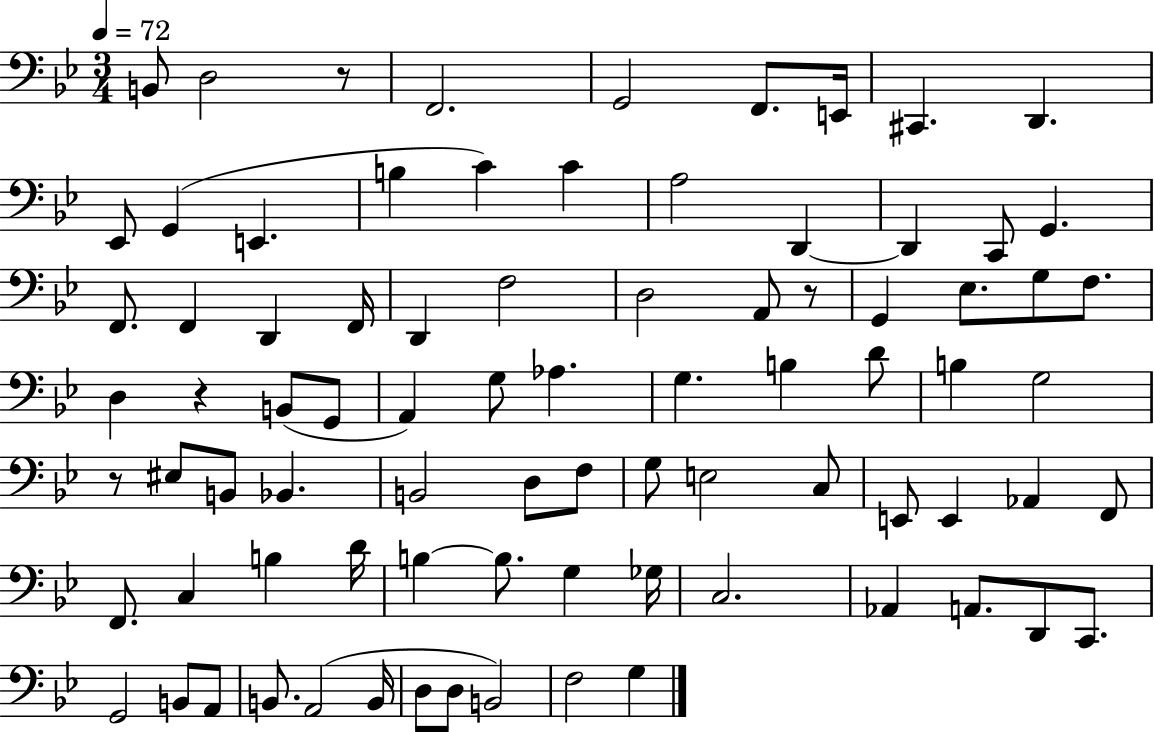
X:1
T:
M:3/4
L:1/8
Q:1/4=72
K:Bb clef=bass
=B,, D,4 z | F,,6 | G,,4 F,,3/2 =E,,/2 | ^C,,3 D,,3 |
E,, (G,,2 =E,,3 | =B,2 C2) C2 | A,4 D,,2- | D,,2 C,, G,,3 |
F,,3/2 F,,2 D,,2 F,,/2 | D,,2 F,4 | D,4 A,, z | G,,2 E,3/2 G, F,3/2 |
D,2 z2 (=B,, G,, | A,,2) G, _A,3 | G,3 =B,2 D | =B,2 G,4 |
z ^E, =B,, _B,,3 | =B,,4 D, F, | G, =E,4 C, | =E,, =E,,2 _A,,2 F,, |
F,,3/2 C,2 =B,2 D/2 | =B,2- =B,3/2 G,2 _G,/2 | C,6 | _A,,2 =A,,3/2 D,, C,,3/2 |
G,,4 =B,, A,, | =B,,3/2 (A,,4 =B,,/2 | D, D, =B,,4) | F,4 G,2 |]